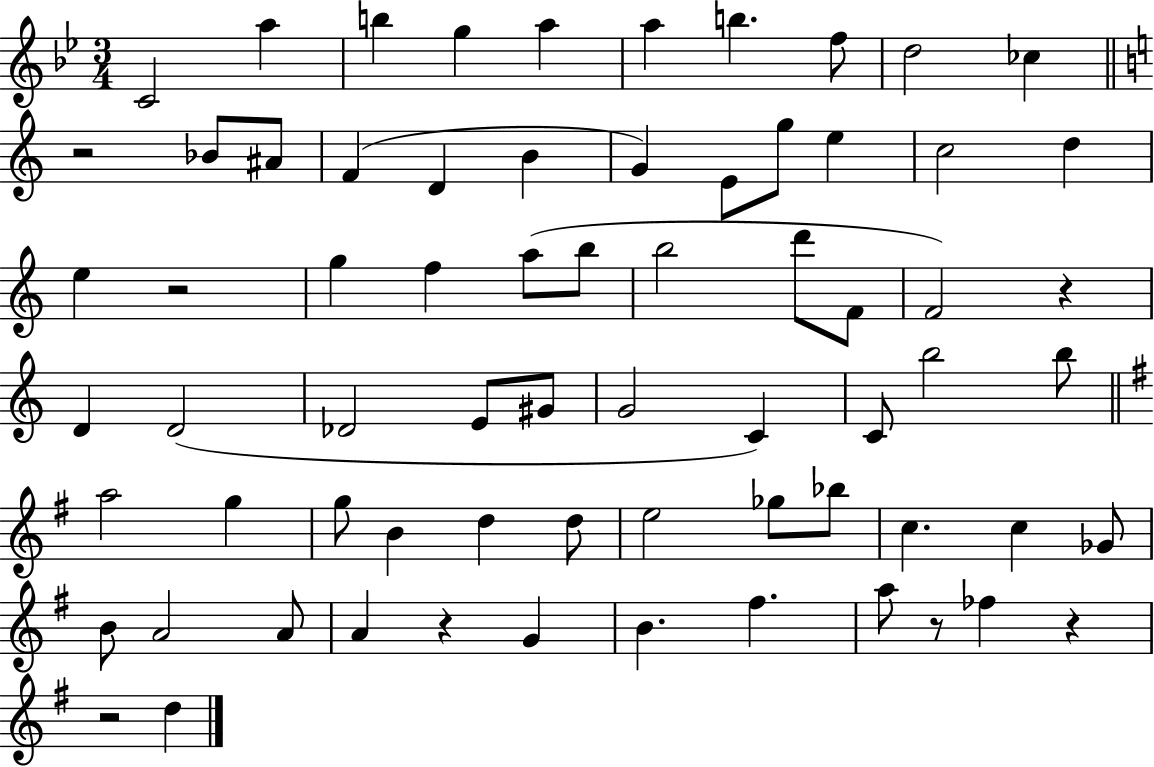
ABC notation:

X:1
T:
M:3/4
L:1/8
K:Bb
C4 a2 | =b2 g2 a2 | a2 =b3 f | d4 _c2 ||
K:Am
z4 _B ^A | (F2 D2 B2 | G2) E g e2 | c4 d2 |
e2 z4 | g2 f2 (a b | b4 d' F | F4) z2 |
D2 (D4 | _D4 E ^G | G4 C2) | C b4 b ||
K:G
a4 g2 | g B2 d2 d | e4 _g _b | c3 c2 _G |
B A4 A | A2 z2 G2 | B3 f3 | a z _f2 z2 |
z4 d2 |]